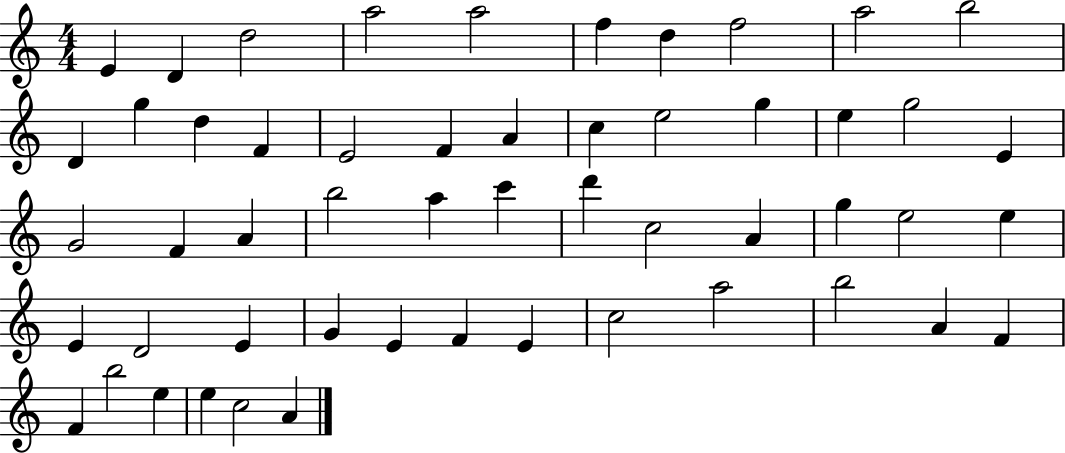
X:1
T:
M:4/4
L:1/8
K:C
E2 D2 d4 | a4 a4 | f2 d2 f4 | a4 b4 |
D2 g2 d2 F2 | E4 F2 A2 | c2 e4 g2 | e2 g4 E2 |
G4 F2 A2 | b4 a2 c'2 | d'2 c4 A2 | g2 e4 e2 |
E2 D4 E2 | G2 E2 F2 E2 | c4 a4 | b4 A2 F2 |
F2 b4 e2 | e2 c4 A2 |]